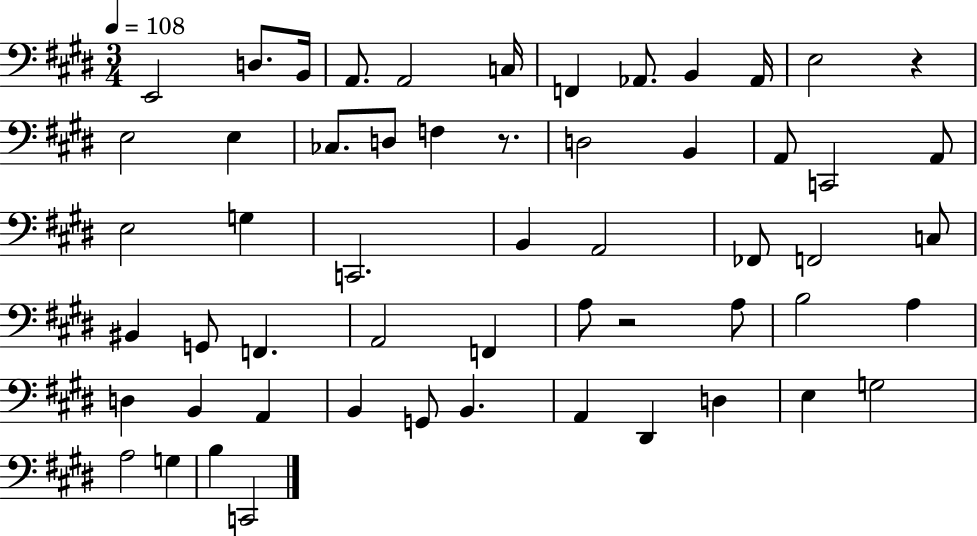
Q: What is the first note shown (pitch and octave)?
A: E2